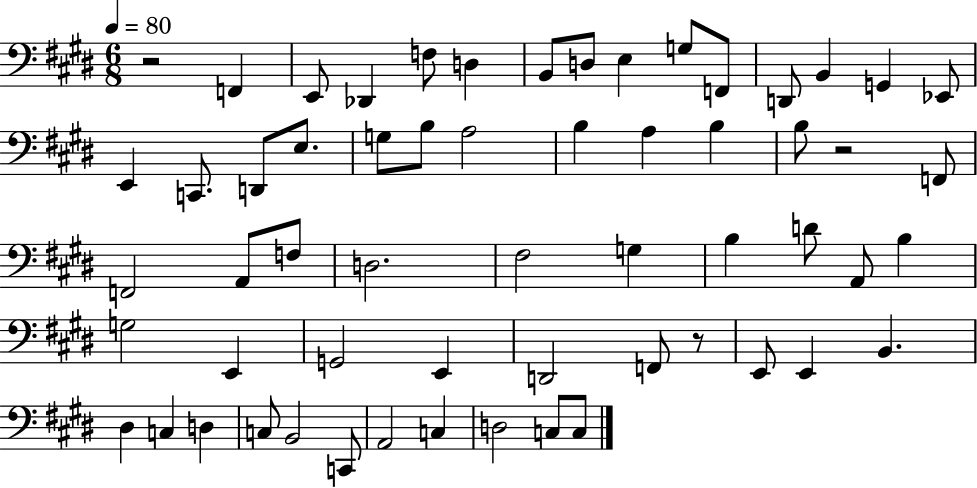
X:1
T:
M:6/8
L:1/8
Q:1/4=80
K:E clef=bass
z4 =F,,2 | E,, _D,,2 =F, =D,2 | B,, =D, E,2 =G, =F,, | =D,, B,,2 =G,,2 _E,, |
E,,2 =C,,3/2 =D,, E,3/2 | =G, B, A,4 | B,2 A,2 B,2 | B, z4 =F,, |
=F,,4 A,, =F, | =D,6 | F,4 =G,2 | B,2 =D A,, B,2 |
=G,4 E,,2 | =G,,4 E,,2 | =D,,4 =F,, z | E,, E,,2 B,,3 |
D,2 =C,2 =D,2 | =C, B,,4 =C,, | A,,4 =C,2 | =D,4 =C, =C, |]